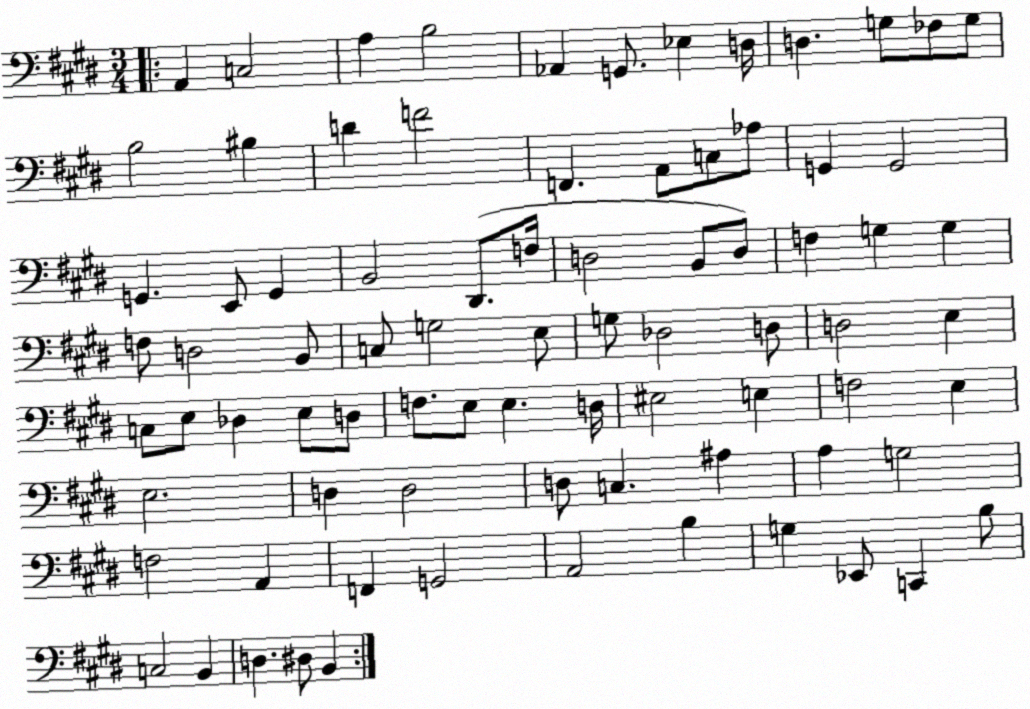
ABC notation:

X:1
T:
M:3/4
L:1/8
K:E clef=bass
|: A,,2 =C,4 | A,2 B,4 | _A,,2 =G,,3/2 _E,2 =D,/2 | =D,3 =G, _F, =G, |
B,4 ^B,2 | =D2 =F4 | =F,,3 A,, =C, _A, | =G,,2 =G,,4 |
=G,,3 E,, =G,,2 | B,,4 (D,,3/2 =F,/2 | =D,4 B,, =D,) | =F,2 =G,2 =G,2 |
=F, =D,4 B,, | =C, =G,4 E, | =G, _D,4 =D, | =D,4 E,2 |
=C, E, _D,2 E, =D, | =F,3/2 E, E,3 =D,/2 | ^E,4 =E,2 | =F,4 E,2 |
E,6 | =D,2 =D,4 | =D, =C,3 ^A,2 | A,2 =G,4 |
=F,4 A,,2 | =F,,2 =G,,4 | A,,4 B,2 | =G,2 _E,, =C,,2 B, |
=C,4 B,,2 | =D,3 ^D, B,,2 :|